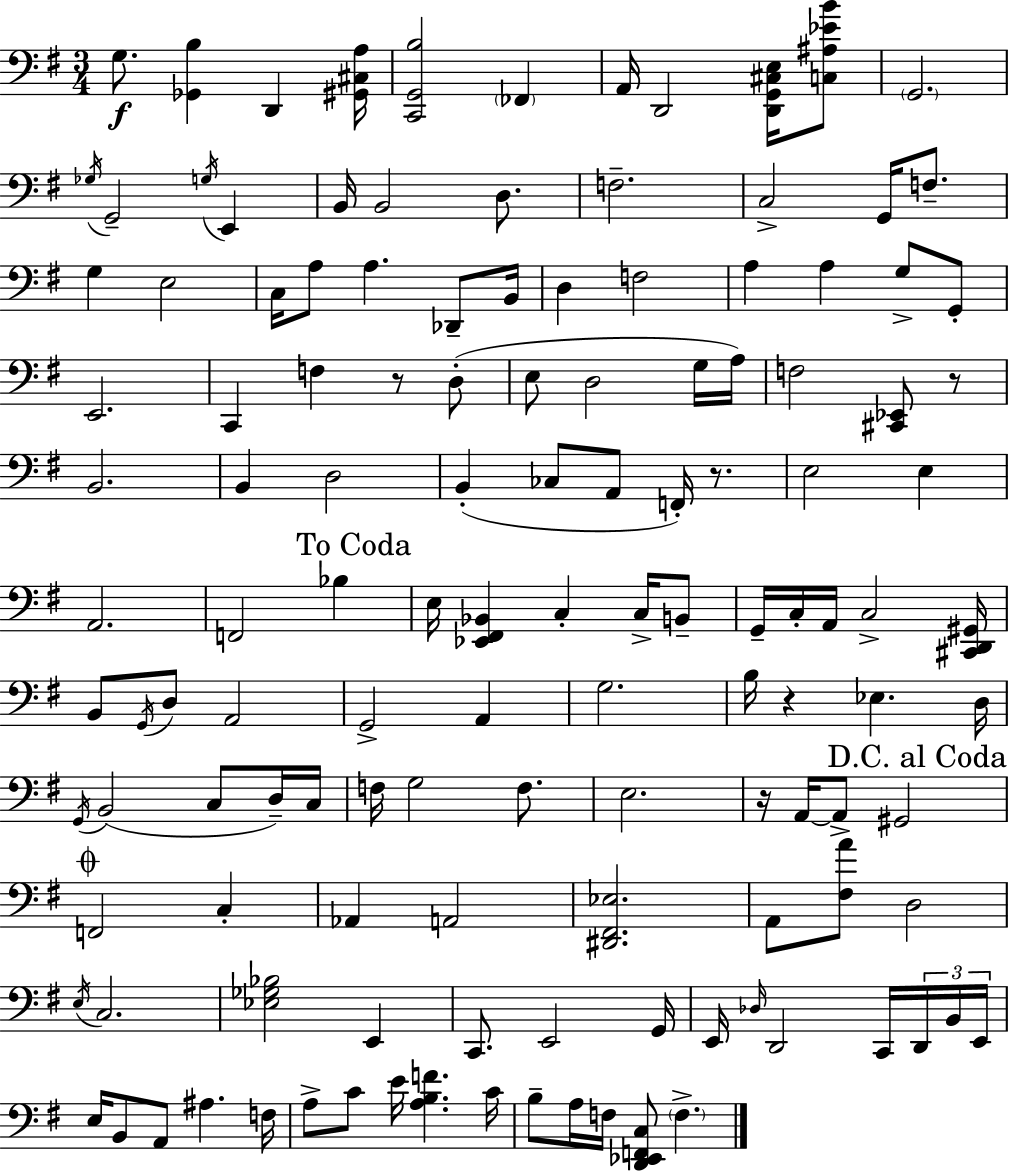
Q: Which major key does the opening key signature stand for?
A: G major